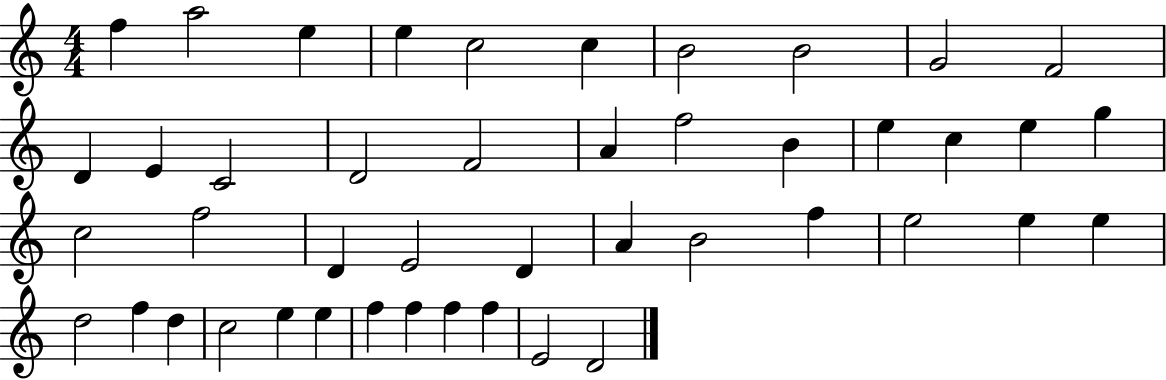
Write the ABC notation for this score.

X:1
T:
M:4/4
L:1/8
K:C
f2 a4 e2 | e2 c4 c2 | B4 B4 | G4 F4 |
D2 E2 C4 | D4 F4 | A2 f4 B2 | e2 c2 e2 g2 |
c4 f4 | D2 E4 D2 | A2 B4 f2 | e4 e2 e2 |
d4 f2 d2 | c4 e2 e2 | f2 f2 f2 f2 | E4 D4 |]